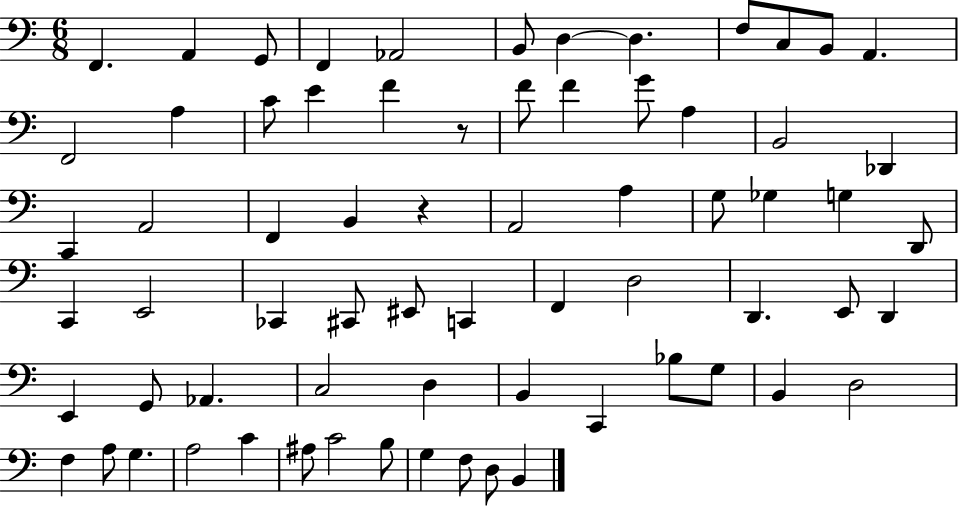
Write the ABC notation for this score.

X:1
T:
M:6/8
L:1/8
K:C clef=bass
F,,3 A,,2 G,, | F,,2 _A,,4 | B,, D,2- D,3 | F, C, B,, A,,3 |
F,,4 A,2 | C E2 F2 z | F F2 G A,2 | B,,4 _D,,2 |
C,,2 A,,4 | F,,2 B,,2 z2 | A,,4 A,2 | G, _G,2 =G,2 D,, |
C,,2 E,,4 | _C,,2 ^C,, ^E,, =C,,2 | F,,2 D,4 | D,,3 E,, D,,2 |
E,,2 G,, _A,,3 | C,4 D,2 | B,,2 C,,2 _B, G, | B,,2 D,4 |
F,2 A, G,3 | A,4 C2 | ^A, C4 B, | G,2 F, D, B,,2 |]